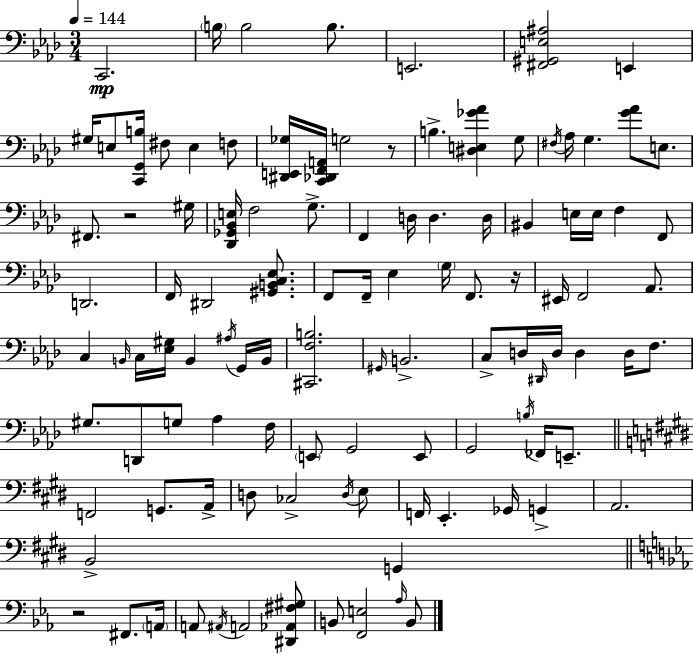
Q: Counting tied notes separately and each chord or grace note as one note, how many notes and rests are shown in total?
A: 108